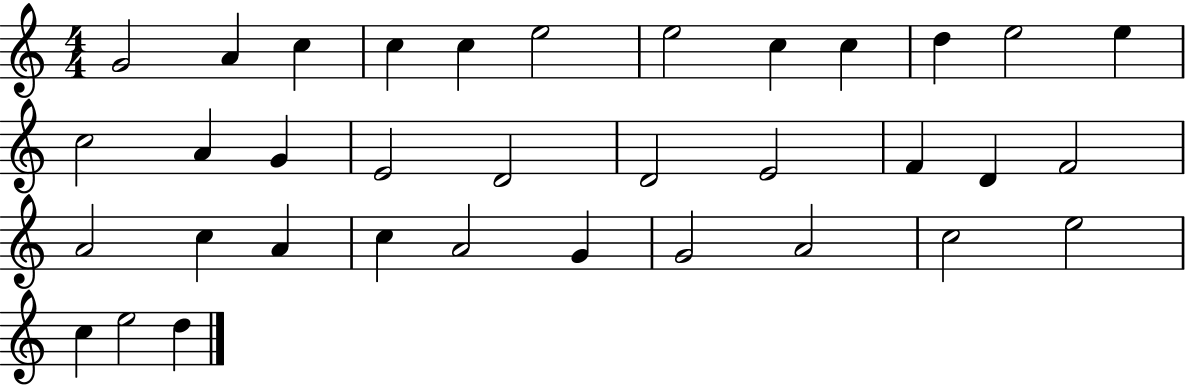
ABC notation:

X:1
T:
M:4/4
L:1/8
K:C
G4 A2 c2 | c2 c2 e4 | e4 c2 c2 | d2 e4 e2 |
c4 A2 G2 | E4 D4 | D4 E4 | F2 D2 F4 |
A4 c2 A2 | c2 A4 G2 | G4 A4 | c4 e4 |
c2 e4 d2 |]